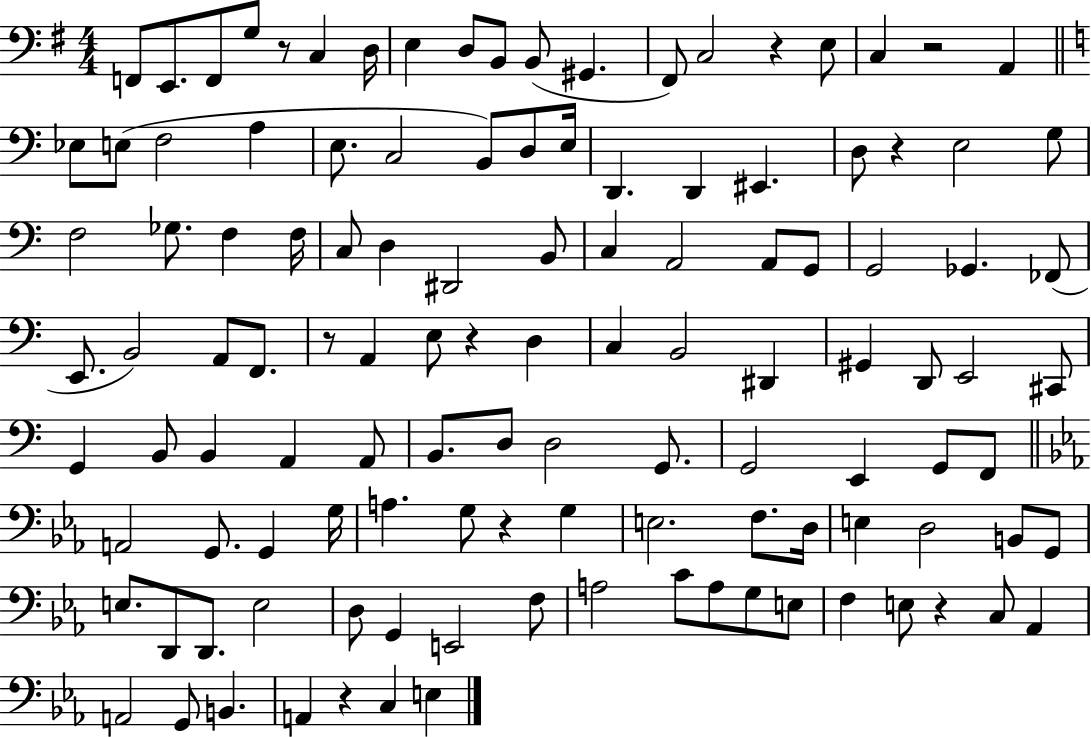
{
  \clef bass
  \numericTimeSignature
  \time 4/4
  \key g \major
  f,8 e,8. f,8 g8 r8 c4 d16 | e4 d8 b,8 b,8( gis,4. | fis,8) c2 r4 e8 | c4 r2 a,4 | \break \bar "||" \break \key c \major ees8 e8( f2 a4 | e8. c2 b,8) d8 e16 | d,4. d,4 eis,4. | d8 r4 e2 g8 | \break f2 ges8. f4 f16 | c8 d4 dis,2 b,8 | c4 a,2 a,8 g,8 | g,2 ges,4. fes,8( | \break e,8. b,2) a,8 f,8. | r8 a,4 e8 r4 d4 | c4 b,2 dis,4 | gis,4 d,8 e,2 cis,8 | \break g,4 b,8 b,4 a,4 a,8 | b,8. d8 d2 g,8. | g,2 e,4 g,8 f,8 | \bar "||" \break \key ees \major a,2 g,8. g,4 g16 | a4. g8 r4 g4 | e2. f8. d16 | e4 d2 b,8 g,8 | \break e8. d,8 d,8. e2 | d8 g,4 e,2 f8 | a2 c'8 a8 g8 e8 | f4 e8 r4 c8 aes,4 | \break a,2 g,8 b,4. | a,4 r4 c4 e4 | \bar "|."
}